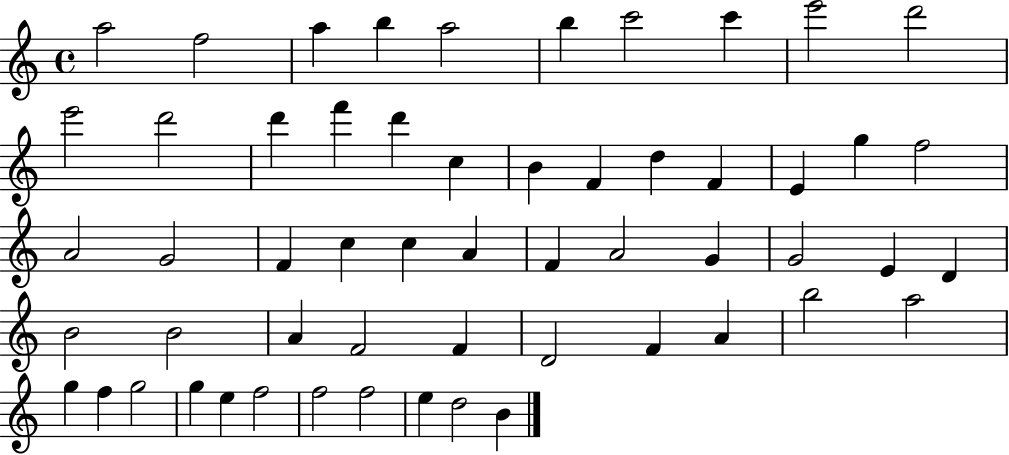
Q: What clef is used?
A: treble